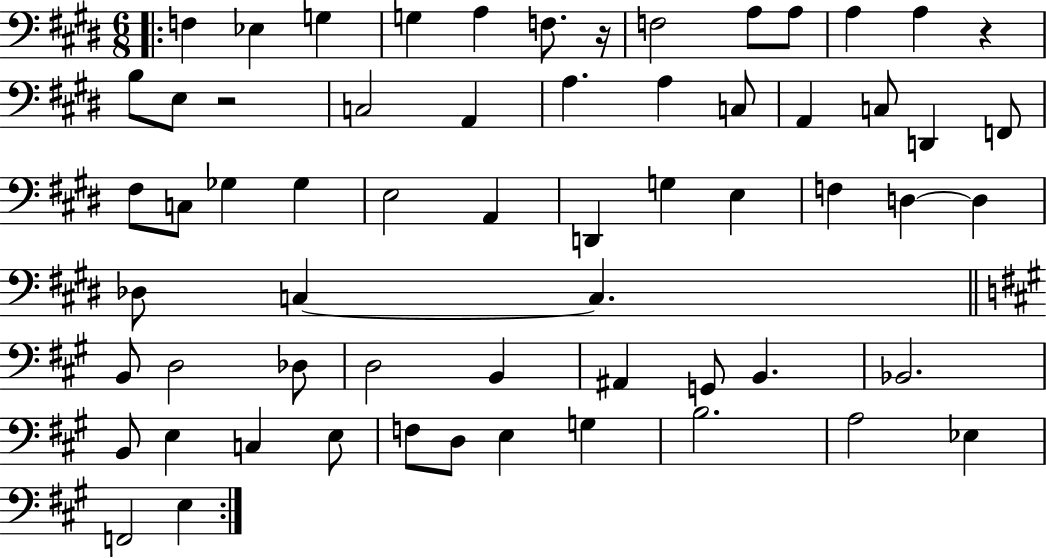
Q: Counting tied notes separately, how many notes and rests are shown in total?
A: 62